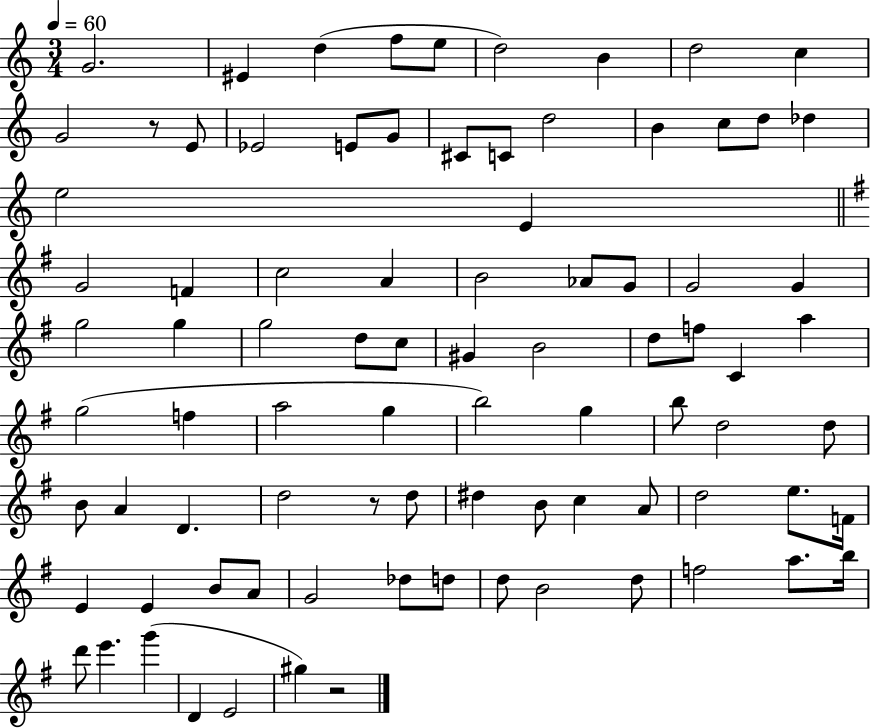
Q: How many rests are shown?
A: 3